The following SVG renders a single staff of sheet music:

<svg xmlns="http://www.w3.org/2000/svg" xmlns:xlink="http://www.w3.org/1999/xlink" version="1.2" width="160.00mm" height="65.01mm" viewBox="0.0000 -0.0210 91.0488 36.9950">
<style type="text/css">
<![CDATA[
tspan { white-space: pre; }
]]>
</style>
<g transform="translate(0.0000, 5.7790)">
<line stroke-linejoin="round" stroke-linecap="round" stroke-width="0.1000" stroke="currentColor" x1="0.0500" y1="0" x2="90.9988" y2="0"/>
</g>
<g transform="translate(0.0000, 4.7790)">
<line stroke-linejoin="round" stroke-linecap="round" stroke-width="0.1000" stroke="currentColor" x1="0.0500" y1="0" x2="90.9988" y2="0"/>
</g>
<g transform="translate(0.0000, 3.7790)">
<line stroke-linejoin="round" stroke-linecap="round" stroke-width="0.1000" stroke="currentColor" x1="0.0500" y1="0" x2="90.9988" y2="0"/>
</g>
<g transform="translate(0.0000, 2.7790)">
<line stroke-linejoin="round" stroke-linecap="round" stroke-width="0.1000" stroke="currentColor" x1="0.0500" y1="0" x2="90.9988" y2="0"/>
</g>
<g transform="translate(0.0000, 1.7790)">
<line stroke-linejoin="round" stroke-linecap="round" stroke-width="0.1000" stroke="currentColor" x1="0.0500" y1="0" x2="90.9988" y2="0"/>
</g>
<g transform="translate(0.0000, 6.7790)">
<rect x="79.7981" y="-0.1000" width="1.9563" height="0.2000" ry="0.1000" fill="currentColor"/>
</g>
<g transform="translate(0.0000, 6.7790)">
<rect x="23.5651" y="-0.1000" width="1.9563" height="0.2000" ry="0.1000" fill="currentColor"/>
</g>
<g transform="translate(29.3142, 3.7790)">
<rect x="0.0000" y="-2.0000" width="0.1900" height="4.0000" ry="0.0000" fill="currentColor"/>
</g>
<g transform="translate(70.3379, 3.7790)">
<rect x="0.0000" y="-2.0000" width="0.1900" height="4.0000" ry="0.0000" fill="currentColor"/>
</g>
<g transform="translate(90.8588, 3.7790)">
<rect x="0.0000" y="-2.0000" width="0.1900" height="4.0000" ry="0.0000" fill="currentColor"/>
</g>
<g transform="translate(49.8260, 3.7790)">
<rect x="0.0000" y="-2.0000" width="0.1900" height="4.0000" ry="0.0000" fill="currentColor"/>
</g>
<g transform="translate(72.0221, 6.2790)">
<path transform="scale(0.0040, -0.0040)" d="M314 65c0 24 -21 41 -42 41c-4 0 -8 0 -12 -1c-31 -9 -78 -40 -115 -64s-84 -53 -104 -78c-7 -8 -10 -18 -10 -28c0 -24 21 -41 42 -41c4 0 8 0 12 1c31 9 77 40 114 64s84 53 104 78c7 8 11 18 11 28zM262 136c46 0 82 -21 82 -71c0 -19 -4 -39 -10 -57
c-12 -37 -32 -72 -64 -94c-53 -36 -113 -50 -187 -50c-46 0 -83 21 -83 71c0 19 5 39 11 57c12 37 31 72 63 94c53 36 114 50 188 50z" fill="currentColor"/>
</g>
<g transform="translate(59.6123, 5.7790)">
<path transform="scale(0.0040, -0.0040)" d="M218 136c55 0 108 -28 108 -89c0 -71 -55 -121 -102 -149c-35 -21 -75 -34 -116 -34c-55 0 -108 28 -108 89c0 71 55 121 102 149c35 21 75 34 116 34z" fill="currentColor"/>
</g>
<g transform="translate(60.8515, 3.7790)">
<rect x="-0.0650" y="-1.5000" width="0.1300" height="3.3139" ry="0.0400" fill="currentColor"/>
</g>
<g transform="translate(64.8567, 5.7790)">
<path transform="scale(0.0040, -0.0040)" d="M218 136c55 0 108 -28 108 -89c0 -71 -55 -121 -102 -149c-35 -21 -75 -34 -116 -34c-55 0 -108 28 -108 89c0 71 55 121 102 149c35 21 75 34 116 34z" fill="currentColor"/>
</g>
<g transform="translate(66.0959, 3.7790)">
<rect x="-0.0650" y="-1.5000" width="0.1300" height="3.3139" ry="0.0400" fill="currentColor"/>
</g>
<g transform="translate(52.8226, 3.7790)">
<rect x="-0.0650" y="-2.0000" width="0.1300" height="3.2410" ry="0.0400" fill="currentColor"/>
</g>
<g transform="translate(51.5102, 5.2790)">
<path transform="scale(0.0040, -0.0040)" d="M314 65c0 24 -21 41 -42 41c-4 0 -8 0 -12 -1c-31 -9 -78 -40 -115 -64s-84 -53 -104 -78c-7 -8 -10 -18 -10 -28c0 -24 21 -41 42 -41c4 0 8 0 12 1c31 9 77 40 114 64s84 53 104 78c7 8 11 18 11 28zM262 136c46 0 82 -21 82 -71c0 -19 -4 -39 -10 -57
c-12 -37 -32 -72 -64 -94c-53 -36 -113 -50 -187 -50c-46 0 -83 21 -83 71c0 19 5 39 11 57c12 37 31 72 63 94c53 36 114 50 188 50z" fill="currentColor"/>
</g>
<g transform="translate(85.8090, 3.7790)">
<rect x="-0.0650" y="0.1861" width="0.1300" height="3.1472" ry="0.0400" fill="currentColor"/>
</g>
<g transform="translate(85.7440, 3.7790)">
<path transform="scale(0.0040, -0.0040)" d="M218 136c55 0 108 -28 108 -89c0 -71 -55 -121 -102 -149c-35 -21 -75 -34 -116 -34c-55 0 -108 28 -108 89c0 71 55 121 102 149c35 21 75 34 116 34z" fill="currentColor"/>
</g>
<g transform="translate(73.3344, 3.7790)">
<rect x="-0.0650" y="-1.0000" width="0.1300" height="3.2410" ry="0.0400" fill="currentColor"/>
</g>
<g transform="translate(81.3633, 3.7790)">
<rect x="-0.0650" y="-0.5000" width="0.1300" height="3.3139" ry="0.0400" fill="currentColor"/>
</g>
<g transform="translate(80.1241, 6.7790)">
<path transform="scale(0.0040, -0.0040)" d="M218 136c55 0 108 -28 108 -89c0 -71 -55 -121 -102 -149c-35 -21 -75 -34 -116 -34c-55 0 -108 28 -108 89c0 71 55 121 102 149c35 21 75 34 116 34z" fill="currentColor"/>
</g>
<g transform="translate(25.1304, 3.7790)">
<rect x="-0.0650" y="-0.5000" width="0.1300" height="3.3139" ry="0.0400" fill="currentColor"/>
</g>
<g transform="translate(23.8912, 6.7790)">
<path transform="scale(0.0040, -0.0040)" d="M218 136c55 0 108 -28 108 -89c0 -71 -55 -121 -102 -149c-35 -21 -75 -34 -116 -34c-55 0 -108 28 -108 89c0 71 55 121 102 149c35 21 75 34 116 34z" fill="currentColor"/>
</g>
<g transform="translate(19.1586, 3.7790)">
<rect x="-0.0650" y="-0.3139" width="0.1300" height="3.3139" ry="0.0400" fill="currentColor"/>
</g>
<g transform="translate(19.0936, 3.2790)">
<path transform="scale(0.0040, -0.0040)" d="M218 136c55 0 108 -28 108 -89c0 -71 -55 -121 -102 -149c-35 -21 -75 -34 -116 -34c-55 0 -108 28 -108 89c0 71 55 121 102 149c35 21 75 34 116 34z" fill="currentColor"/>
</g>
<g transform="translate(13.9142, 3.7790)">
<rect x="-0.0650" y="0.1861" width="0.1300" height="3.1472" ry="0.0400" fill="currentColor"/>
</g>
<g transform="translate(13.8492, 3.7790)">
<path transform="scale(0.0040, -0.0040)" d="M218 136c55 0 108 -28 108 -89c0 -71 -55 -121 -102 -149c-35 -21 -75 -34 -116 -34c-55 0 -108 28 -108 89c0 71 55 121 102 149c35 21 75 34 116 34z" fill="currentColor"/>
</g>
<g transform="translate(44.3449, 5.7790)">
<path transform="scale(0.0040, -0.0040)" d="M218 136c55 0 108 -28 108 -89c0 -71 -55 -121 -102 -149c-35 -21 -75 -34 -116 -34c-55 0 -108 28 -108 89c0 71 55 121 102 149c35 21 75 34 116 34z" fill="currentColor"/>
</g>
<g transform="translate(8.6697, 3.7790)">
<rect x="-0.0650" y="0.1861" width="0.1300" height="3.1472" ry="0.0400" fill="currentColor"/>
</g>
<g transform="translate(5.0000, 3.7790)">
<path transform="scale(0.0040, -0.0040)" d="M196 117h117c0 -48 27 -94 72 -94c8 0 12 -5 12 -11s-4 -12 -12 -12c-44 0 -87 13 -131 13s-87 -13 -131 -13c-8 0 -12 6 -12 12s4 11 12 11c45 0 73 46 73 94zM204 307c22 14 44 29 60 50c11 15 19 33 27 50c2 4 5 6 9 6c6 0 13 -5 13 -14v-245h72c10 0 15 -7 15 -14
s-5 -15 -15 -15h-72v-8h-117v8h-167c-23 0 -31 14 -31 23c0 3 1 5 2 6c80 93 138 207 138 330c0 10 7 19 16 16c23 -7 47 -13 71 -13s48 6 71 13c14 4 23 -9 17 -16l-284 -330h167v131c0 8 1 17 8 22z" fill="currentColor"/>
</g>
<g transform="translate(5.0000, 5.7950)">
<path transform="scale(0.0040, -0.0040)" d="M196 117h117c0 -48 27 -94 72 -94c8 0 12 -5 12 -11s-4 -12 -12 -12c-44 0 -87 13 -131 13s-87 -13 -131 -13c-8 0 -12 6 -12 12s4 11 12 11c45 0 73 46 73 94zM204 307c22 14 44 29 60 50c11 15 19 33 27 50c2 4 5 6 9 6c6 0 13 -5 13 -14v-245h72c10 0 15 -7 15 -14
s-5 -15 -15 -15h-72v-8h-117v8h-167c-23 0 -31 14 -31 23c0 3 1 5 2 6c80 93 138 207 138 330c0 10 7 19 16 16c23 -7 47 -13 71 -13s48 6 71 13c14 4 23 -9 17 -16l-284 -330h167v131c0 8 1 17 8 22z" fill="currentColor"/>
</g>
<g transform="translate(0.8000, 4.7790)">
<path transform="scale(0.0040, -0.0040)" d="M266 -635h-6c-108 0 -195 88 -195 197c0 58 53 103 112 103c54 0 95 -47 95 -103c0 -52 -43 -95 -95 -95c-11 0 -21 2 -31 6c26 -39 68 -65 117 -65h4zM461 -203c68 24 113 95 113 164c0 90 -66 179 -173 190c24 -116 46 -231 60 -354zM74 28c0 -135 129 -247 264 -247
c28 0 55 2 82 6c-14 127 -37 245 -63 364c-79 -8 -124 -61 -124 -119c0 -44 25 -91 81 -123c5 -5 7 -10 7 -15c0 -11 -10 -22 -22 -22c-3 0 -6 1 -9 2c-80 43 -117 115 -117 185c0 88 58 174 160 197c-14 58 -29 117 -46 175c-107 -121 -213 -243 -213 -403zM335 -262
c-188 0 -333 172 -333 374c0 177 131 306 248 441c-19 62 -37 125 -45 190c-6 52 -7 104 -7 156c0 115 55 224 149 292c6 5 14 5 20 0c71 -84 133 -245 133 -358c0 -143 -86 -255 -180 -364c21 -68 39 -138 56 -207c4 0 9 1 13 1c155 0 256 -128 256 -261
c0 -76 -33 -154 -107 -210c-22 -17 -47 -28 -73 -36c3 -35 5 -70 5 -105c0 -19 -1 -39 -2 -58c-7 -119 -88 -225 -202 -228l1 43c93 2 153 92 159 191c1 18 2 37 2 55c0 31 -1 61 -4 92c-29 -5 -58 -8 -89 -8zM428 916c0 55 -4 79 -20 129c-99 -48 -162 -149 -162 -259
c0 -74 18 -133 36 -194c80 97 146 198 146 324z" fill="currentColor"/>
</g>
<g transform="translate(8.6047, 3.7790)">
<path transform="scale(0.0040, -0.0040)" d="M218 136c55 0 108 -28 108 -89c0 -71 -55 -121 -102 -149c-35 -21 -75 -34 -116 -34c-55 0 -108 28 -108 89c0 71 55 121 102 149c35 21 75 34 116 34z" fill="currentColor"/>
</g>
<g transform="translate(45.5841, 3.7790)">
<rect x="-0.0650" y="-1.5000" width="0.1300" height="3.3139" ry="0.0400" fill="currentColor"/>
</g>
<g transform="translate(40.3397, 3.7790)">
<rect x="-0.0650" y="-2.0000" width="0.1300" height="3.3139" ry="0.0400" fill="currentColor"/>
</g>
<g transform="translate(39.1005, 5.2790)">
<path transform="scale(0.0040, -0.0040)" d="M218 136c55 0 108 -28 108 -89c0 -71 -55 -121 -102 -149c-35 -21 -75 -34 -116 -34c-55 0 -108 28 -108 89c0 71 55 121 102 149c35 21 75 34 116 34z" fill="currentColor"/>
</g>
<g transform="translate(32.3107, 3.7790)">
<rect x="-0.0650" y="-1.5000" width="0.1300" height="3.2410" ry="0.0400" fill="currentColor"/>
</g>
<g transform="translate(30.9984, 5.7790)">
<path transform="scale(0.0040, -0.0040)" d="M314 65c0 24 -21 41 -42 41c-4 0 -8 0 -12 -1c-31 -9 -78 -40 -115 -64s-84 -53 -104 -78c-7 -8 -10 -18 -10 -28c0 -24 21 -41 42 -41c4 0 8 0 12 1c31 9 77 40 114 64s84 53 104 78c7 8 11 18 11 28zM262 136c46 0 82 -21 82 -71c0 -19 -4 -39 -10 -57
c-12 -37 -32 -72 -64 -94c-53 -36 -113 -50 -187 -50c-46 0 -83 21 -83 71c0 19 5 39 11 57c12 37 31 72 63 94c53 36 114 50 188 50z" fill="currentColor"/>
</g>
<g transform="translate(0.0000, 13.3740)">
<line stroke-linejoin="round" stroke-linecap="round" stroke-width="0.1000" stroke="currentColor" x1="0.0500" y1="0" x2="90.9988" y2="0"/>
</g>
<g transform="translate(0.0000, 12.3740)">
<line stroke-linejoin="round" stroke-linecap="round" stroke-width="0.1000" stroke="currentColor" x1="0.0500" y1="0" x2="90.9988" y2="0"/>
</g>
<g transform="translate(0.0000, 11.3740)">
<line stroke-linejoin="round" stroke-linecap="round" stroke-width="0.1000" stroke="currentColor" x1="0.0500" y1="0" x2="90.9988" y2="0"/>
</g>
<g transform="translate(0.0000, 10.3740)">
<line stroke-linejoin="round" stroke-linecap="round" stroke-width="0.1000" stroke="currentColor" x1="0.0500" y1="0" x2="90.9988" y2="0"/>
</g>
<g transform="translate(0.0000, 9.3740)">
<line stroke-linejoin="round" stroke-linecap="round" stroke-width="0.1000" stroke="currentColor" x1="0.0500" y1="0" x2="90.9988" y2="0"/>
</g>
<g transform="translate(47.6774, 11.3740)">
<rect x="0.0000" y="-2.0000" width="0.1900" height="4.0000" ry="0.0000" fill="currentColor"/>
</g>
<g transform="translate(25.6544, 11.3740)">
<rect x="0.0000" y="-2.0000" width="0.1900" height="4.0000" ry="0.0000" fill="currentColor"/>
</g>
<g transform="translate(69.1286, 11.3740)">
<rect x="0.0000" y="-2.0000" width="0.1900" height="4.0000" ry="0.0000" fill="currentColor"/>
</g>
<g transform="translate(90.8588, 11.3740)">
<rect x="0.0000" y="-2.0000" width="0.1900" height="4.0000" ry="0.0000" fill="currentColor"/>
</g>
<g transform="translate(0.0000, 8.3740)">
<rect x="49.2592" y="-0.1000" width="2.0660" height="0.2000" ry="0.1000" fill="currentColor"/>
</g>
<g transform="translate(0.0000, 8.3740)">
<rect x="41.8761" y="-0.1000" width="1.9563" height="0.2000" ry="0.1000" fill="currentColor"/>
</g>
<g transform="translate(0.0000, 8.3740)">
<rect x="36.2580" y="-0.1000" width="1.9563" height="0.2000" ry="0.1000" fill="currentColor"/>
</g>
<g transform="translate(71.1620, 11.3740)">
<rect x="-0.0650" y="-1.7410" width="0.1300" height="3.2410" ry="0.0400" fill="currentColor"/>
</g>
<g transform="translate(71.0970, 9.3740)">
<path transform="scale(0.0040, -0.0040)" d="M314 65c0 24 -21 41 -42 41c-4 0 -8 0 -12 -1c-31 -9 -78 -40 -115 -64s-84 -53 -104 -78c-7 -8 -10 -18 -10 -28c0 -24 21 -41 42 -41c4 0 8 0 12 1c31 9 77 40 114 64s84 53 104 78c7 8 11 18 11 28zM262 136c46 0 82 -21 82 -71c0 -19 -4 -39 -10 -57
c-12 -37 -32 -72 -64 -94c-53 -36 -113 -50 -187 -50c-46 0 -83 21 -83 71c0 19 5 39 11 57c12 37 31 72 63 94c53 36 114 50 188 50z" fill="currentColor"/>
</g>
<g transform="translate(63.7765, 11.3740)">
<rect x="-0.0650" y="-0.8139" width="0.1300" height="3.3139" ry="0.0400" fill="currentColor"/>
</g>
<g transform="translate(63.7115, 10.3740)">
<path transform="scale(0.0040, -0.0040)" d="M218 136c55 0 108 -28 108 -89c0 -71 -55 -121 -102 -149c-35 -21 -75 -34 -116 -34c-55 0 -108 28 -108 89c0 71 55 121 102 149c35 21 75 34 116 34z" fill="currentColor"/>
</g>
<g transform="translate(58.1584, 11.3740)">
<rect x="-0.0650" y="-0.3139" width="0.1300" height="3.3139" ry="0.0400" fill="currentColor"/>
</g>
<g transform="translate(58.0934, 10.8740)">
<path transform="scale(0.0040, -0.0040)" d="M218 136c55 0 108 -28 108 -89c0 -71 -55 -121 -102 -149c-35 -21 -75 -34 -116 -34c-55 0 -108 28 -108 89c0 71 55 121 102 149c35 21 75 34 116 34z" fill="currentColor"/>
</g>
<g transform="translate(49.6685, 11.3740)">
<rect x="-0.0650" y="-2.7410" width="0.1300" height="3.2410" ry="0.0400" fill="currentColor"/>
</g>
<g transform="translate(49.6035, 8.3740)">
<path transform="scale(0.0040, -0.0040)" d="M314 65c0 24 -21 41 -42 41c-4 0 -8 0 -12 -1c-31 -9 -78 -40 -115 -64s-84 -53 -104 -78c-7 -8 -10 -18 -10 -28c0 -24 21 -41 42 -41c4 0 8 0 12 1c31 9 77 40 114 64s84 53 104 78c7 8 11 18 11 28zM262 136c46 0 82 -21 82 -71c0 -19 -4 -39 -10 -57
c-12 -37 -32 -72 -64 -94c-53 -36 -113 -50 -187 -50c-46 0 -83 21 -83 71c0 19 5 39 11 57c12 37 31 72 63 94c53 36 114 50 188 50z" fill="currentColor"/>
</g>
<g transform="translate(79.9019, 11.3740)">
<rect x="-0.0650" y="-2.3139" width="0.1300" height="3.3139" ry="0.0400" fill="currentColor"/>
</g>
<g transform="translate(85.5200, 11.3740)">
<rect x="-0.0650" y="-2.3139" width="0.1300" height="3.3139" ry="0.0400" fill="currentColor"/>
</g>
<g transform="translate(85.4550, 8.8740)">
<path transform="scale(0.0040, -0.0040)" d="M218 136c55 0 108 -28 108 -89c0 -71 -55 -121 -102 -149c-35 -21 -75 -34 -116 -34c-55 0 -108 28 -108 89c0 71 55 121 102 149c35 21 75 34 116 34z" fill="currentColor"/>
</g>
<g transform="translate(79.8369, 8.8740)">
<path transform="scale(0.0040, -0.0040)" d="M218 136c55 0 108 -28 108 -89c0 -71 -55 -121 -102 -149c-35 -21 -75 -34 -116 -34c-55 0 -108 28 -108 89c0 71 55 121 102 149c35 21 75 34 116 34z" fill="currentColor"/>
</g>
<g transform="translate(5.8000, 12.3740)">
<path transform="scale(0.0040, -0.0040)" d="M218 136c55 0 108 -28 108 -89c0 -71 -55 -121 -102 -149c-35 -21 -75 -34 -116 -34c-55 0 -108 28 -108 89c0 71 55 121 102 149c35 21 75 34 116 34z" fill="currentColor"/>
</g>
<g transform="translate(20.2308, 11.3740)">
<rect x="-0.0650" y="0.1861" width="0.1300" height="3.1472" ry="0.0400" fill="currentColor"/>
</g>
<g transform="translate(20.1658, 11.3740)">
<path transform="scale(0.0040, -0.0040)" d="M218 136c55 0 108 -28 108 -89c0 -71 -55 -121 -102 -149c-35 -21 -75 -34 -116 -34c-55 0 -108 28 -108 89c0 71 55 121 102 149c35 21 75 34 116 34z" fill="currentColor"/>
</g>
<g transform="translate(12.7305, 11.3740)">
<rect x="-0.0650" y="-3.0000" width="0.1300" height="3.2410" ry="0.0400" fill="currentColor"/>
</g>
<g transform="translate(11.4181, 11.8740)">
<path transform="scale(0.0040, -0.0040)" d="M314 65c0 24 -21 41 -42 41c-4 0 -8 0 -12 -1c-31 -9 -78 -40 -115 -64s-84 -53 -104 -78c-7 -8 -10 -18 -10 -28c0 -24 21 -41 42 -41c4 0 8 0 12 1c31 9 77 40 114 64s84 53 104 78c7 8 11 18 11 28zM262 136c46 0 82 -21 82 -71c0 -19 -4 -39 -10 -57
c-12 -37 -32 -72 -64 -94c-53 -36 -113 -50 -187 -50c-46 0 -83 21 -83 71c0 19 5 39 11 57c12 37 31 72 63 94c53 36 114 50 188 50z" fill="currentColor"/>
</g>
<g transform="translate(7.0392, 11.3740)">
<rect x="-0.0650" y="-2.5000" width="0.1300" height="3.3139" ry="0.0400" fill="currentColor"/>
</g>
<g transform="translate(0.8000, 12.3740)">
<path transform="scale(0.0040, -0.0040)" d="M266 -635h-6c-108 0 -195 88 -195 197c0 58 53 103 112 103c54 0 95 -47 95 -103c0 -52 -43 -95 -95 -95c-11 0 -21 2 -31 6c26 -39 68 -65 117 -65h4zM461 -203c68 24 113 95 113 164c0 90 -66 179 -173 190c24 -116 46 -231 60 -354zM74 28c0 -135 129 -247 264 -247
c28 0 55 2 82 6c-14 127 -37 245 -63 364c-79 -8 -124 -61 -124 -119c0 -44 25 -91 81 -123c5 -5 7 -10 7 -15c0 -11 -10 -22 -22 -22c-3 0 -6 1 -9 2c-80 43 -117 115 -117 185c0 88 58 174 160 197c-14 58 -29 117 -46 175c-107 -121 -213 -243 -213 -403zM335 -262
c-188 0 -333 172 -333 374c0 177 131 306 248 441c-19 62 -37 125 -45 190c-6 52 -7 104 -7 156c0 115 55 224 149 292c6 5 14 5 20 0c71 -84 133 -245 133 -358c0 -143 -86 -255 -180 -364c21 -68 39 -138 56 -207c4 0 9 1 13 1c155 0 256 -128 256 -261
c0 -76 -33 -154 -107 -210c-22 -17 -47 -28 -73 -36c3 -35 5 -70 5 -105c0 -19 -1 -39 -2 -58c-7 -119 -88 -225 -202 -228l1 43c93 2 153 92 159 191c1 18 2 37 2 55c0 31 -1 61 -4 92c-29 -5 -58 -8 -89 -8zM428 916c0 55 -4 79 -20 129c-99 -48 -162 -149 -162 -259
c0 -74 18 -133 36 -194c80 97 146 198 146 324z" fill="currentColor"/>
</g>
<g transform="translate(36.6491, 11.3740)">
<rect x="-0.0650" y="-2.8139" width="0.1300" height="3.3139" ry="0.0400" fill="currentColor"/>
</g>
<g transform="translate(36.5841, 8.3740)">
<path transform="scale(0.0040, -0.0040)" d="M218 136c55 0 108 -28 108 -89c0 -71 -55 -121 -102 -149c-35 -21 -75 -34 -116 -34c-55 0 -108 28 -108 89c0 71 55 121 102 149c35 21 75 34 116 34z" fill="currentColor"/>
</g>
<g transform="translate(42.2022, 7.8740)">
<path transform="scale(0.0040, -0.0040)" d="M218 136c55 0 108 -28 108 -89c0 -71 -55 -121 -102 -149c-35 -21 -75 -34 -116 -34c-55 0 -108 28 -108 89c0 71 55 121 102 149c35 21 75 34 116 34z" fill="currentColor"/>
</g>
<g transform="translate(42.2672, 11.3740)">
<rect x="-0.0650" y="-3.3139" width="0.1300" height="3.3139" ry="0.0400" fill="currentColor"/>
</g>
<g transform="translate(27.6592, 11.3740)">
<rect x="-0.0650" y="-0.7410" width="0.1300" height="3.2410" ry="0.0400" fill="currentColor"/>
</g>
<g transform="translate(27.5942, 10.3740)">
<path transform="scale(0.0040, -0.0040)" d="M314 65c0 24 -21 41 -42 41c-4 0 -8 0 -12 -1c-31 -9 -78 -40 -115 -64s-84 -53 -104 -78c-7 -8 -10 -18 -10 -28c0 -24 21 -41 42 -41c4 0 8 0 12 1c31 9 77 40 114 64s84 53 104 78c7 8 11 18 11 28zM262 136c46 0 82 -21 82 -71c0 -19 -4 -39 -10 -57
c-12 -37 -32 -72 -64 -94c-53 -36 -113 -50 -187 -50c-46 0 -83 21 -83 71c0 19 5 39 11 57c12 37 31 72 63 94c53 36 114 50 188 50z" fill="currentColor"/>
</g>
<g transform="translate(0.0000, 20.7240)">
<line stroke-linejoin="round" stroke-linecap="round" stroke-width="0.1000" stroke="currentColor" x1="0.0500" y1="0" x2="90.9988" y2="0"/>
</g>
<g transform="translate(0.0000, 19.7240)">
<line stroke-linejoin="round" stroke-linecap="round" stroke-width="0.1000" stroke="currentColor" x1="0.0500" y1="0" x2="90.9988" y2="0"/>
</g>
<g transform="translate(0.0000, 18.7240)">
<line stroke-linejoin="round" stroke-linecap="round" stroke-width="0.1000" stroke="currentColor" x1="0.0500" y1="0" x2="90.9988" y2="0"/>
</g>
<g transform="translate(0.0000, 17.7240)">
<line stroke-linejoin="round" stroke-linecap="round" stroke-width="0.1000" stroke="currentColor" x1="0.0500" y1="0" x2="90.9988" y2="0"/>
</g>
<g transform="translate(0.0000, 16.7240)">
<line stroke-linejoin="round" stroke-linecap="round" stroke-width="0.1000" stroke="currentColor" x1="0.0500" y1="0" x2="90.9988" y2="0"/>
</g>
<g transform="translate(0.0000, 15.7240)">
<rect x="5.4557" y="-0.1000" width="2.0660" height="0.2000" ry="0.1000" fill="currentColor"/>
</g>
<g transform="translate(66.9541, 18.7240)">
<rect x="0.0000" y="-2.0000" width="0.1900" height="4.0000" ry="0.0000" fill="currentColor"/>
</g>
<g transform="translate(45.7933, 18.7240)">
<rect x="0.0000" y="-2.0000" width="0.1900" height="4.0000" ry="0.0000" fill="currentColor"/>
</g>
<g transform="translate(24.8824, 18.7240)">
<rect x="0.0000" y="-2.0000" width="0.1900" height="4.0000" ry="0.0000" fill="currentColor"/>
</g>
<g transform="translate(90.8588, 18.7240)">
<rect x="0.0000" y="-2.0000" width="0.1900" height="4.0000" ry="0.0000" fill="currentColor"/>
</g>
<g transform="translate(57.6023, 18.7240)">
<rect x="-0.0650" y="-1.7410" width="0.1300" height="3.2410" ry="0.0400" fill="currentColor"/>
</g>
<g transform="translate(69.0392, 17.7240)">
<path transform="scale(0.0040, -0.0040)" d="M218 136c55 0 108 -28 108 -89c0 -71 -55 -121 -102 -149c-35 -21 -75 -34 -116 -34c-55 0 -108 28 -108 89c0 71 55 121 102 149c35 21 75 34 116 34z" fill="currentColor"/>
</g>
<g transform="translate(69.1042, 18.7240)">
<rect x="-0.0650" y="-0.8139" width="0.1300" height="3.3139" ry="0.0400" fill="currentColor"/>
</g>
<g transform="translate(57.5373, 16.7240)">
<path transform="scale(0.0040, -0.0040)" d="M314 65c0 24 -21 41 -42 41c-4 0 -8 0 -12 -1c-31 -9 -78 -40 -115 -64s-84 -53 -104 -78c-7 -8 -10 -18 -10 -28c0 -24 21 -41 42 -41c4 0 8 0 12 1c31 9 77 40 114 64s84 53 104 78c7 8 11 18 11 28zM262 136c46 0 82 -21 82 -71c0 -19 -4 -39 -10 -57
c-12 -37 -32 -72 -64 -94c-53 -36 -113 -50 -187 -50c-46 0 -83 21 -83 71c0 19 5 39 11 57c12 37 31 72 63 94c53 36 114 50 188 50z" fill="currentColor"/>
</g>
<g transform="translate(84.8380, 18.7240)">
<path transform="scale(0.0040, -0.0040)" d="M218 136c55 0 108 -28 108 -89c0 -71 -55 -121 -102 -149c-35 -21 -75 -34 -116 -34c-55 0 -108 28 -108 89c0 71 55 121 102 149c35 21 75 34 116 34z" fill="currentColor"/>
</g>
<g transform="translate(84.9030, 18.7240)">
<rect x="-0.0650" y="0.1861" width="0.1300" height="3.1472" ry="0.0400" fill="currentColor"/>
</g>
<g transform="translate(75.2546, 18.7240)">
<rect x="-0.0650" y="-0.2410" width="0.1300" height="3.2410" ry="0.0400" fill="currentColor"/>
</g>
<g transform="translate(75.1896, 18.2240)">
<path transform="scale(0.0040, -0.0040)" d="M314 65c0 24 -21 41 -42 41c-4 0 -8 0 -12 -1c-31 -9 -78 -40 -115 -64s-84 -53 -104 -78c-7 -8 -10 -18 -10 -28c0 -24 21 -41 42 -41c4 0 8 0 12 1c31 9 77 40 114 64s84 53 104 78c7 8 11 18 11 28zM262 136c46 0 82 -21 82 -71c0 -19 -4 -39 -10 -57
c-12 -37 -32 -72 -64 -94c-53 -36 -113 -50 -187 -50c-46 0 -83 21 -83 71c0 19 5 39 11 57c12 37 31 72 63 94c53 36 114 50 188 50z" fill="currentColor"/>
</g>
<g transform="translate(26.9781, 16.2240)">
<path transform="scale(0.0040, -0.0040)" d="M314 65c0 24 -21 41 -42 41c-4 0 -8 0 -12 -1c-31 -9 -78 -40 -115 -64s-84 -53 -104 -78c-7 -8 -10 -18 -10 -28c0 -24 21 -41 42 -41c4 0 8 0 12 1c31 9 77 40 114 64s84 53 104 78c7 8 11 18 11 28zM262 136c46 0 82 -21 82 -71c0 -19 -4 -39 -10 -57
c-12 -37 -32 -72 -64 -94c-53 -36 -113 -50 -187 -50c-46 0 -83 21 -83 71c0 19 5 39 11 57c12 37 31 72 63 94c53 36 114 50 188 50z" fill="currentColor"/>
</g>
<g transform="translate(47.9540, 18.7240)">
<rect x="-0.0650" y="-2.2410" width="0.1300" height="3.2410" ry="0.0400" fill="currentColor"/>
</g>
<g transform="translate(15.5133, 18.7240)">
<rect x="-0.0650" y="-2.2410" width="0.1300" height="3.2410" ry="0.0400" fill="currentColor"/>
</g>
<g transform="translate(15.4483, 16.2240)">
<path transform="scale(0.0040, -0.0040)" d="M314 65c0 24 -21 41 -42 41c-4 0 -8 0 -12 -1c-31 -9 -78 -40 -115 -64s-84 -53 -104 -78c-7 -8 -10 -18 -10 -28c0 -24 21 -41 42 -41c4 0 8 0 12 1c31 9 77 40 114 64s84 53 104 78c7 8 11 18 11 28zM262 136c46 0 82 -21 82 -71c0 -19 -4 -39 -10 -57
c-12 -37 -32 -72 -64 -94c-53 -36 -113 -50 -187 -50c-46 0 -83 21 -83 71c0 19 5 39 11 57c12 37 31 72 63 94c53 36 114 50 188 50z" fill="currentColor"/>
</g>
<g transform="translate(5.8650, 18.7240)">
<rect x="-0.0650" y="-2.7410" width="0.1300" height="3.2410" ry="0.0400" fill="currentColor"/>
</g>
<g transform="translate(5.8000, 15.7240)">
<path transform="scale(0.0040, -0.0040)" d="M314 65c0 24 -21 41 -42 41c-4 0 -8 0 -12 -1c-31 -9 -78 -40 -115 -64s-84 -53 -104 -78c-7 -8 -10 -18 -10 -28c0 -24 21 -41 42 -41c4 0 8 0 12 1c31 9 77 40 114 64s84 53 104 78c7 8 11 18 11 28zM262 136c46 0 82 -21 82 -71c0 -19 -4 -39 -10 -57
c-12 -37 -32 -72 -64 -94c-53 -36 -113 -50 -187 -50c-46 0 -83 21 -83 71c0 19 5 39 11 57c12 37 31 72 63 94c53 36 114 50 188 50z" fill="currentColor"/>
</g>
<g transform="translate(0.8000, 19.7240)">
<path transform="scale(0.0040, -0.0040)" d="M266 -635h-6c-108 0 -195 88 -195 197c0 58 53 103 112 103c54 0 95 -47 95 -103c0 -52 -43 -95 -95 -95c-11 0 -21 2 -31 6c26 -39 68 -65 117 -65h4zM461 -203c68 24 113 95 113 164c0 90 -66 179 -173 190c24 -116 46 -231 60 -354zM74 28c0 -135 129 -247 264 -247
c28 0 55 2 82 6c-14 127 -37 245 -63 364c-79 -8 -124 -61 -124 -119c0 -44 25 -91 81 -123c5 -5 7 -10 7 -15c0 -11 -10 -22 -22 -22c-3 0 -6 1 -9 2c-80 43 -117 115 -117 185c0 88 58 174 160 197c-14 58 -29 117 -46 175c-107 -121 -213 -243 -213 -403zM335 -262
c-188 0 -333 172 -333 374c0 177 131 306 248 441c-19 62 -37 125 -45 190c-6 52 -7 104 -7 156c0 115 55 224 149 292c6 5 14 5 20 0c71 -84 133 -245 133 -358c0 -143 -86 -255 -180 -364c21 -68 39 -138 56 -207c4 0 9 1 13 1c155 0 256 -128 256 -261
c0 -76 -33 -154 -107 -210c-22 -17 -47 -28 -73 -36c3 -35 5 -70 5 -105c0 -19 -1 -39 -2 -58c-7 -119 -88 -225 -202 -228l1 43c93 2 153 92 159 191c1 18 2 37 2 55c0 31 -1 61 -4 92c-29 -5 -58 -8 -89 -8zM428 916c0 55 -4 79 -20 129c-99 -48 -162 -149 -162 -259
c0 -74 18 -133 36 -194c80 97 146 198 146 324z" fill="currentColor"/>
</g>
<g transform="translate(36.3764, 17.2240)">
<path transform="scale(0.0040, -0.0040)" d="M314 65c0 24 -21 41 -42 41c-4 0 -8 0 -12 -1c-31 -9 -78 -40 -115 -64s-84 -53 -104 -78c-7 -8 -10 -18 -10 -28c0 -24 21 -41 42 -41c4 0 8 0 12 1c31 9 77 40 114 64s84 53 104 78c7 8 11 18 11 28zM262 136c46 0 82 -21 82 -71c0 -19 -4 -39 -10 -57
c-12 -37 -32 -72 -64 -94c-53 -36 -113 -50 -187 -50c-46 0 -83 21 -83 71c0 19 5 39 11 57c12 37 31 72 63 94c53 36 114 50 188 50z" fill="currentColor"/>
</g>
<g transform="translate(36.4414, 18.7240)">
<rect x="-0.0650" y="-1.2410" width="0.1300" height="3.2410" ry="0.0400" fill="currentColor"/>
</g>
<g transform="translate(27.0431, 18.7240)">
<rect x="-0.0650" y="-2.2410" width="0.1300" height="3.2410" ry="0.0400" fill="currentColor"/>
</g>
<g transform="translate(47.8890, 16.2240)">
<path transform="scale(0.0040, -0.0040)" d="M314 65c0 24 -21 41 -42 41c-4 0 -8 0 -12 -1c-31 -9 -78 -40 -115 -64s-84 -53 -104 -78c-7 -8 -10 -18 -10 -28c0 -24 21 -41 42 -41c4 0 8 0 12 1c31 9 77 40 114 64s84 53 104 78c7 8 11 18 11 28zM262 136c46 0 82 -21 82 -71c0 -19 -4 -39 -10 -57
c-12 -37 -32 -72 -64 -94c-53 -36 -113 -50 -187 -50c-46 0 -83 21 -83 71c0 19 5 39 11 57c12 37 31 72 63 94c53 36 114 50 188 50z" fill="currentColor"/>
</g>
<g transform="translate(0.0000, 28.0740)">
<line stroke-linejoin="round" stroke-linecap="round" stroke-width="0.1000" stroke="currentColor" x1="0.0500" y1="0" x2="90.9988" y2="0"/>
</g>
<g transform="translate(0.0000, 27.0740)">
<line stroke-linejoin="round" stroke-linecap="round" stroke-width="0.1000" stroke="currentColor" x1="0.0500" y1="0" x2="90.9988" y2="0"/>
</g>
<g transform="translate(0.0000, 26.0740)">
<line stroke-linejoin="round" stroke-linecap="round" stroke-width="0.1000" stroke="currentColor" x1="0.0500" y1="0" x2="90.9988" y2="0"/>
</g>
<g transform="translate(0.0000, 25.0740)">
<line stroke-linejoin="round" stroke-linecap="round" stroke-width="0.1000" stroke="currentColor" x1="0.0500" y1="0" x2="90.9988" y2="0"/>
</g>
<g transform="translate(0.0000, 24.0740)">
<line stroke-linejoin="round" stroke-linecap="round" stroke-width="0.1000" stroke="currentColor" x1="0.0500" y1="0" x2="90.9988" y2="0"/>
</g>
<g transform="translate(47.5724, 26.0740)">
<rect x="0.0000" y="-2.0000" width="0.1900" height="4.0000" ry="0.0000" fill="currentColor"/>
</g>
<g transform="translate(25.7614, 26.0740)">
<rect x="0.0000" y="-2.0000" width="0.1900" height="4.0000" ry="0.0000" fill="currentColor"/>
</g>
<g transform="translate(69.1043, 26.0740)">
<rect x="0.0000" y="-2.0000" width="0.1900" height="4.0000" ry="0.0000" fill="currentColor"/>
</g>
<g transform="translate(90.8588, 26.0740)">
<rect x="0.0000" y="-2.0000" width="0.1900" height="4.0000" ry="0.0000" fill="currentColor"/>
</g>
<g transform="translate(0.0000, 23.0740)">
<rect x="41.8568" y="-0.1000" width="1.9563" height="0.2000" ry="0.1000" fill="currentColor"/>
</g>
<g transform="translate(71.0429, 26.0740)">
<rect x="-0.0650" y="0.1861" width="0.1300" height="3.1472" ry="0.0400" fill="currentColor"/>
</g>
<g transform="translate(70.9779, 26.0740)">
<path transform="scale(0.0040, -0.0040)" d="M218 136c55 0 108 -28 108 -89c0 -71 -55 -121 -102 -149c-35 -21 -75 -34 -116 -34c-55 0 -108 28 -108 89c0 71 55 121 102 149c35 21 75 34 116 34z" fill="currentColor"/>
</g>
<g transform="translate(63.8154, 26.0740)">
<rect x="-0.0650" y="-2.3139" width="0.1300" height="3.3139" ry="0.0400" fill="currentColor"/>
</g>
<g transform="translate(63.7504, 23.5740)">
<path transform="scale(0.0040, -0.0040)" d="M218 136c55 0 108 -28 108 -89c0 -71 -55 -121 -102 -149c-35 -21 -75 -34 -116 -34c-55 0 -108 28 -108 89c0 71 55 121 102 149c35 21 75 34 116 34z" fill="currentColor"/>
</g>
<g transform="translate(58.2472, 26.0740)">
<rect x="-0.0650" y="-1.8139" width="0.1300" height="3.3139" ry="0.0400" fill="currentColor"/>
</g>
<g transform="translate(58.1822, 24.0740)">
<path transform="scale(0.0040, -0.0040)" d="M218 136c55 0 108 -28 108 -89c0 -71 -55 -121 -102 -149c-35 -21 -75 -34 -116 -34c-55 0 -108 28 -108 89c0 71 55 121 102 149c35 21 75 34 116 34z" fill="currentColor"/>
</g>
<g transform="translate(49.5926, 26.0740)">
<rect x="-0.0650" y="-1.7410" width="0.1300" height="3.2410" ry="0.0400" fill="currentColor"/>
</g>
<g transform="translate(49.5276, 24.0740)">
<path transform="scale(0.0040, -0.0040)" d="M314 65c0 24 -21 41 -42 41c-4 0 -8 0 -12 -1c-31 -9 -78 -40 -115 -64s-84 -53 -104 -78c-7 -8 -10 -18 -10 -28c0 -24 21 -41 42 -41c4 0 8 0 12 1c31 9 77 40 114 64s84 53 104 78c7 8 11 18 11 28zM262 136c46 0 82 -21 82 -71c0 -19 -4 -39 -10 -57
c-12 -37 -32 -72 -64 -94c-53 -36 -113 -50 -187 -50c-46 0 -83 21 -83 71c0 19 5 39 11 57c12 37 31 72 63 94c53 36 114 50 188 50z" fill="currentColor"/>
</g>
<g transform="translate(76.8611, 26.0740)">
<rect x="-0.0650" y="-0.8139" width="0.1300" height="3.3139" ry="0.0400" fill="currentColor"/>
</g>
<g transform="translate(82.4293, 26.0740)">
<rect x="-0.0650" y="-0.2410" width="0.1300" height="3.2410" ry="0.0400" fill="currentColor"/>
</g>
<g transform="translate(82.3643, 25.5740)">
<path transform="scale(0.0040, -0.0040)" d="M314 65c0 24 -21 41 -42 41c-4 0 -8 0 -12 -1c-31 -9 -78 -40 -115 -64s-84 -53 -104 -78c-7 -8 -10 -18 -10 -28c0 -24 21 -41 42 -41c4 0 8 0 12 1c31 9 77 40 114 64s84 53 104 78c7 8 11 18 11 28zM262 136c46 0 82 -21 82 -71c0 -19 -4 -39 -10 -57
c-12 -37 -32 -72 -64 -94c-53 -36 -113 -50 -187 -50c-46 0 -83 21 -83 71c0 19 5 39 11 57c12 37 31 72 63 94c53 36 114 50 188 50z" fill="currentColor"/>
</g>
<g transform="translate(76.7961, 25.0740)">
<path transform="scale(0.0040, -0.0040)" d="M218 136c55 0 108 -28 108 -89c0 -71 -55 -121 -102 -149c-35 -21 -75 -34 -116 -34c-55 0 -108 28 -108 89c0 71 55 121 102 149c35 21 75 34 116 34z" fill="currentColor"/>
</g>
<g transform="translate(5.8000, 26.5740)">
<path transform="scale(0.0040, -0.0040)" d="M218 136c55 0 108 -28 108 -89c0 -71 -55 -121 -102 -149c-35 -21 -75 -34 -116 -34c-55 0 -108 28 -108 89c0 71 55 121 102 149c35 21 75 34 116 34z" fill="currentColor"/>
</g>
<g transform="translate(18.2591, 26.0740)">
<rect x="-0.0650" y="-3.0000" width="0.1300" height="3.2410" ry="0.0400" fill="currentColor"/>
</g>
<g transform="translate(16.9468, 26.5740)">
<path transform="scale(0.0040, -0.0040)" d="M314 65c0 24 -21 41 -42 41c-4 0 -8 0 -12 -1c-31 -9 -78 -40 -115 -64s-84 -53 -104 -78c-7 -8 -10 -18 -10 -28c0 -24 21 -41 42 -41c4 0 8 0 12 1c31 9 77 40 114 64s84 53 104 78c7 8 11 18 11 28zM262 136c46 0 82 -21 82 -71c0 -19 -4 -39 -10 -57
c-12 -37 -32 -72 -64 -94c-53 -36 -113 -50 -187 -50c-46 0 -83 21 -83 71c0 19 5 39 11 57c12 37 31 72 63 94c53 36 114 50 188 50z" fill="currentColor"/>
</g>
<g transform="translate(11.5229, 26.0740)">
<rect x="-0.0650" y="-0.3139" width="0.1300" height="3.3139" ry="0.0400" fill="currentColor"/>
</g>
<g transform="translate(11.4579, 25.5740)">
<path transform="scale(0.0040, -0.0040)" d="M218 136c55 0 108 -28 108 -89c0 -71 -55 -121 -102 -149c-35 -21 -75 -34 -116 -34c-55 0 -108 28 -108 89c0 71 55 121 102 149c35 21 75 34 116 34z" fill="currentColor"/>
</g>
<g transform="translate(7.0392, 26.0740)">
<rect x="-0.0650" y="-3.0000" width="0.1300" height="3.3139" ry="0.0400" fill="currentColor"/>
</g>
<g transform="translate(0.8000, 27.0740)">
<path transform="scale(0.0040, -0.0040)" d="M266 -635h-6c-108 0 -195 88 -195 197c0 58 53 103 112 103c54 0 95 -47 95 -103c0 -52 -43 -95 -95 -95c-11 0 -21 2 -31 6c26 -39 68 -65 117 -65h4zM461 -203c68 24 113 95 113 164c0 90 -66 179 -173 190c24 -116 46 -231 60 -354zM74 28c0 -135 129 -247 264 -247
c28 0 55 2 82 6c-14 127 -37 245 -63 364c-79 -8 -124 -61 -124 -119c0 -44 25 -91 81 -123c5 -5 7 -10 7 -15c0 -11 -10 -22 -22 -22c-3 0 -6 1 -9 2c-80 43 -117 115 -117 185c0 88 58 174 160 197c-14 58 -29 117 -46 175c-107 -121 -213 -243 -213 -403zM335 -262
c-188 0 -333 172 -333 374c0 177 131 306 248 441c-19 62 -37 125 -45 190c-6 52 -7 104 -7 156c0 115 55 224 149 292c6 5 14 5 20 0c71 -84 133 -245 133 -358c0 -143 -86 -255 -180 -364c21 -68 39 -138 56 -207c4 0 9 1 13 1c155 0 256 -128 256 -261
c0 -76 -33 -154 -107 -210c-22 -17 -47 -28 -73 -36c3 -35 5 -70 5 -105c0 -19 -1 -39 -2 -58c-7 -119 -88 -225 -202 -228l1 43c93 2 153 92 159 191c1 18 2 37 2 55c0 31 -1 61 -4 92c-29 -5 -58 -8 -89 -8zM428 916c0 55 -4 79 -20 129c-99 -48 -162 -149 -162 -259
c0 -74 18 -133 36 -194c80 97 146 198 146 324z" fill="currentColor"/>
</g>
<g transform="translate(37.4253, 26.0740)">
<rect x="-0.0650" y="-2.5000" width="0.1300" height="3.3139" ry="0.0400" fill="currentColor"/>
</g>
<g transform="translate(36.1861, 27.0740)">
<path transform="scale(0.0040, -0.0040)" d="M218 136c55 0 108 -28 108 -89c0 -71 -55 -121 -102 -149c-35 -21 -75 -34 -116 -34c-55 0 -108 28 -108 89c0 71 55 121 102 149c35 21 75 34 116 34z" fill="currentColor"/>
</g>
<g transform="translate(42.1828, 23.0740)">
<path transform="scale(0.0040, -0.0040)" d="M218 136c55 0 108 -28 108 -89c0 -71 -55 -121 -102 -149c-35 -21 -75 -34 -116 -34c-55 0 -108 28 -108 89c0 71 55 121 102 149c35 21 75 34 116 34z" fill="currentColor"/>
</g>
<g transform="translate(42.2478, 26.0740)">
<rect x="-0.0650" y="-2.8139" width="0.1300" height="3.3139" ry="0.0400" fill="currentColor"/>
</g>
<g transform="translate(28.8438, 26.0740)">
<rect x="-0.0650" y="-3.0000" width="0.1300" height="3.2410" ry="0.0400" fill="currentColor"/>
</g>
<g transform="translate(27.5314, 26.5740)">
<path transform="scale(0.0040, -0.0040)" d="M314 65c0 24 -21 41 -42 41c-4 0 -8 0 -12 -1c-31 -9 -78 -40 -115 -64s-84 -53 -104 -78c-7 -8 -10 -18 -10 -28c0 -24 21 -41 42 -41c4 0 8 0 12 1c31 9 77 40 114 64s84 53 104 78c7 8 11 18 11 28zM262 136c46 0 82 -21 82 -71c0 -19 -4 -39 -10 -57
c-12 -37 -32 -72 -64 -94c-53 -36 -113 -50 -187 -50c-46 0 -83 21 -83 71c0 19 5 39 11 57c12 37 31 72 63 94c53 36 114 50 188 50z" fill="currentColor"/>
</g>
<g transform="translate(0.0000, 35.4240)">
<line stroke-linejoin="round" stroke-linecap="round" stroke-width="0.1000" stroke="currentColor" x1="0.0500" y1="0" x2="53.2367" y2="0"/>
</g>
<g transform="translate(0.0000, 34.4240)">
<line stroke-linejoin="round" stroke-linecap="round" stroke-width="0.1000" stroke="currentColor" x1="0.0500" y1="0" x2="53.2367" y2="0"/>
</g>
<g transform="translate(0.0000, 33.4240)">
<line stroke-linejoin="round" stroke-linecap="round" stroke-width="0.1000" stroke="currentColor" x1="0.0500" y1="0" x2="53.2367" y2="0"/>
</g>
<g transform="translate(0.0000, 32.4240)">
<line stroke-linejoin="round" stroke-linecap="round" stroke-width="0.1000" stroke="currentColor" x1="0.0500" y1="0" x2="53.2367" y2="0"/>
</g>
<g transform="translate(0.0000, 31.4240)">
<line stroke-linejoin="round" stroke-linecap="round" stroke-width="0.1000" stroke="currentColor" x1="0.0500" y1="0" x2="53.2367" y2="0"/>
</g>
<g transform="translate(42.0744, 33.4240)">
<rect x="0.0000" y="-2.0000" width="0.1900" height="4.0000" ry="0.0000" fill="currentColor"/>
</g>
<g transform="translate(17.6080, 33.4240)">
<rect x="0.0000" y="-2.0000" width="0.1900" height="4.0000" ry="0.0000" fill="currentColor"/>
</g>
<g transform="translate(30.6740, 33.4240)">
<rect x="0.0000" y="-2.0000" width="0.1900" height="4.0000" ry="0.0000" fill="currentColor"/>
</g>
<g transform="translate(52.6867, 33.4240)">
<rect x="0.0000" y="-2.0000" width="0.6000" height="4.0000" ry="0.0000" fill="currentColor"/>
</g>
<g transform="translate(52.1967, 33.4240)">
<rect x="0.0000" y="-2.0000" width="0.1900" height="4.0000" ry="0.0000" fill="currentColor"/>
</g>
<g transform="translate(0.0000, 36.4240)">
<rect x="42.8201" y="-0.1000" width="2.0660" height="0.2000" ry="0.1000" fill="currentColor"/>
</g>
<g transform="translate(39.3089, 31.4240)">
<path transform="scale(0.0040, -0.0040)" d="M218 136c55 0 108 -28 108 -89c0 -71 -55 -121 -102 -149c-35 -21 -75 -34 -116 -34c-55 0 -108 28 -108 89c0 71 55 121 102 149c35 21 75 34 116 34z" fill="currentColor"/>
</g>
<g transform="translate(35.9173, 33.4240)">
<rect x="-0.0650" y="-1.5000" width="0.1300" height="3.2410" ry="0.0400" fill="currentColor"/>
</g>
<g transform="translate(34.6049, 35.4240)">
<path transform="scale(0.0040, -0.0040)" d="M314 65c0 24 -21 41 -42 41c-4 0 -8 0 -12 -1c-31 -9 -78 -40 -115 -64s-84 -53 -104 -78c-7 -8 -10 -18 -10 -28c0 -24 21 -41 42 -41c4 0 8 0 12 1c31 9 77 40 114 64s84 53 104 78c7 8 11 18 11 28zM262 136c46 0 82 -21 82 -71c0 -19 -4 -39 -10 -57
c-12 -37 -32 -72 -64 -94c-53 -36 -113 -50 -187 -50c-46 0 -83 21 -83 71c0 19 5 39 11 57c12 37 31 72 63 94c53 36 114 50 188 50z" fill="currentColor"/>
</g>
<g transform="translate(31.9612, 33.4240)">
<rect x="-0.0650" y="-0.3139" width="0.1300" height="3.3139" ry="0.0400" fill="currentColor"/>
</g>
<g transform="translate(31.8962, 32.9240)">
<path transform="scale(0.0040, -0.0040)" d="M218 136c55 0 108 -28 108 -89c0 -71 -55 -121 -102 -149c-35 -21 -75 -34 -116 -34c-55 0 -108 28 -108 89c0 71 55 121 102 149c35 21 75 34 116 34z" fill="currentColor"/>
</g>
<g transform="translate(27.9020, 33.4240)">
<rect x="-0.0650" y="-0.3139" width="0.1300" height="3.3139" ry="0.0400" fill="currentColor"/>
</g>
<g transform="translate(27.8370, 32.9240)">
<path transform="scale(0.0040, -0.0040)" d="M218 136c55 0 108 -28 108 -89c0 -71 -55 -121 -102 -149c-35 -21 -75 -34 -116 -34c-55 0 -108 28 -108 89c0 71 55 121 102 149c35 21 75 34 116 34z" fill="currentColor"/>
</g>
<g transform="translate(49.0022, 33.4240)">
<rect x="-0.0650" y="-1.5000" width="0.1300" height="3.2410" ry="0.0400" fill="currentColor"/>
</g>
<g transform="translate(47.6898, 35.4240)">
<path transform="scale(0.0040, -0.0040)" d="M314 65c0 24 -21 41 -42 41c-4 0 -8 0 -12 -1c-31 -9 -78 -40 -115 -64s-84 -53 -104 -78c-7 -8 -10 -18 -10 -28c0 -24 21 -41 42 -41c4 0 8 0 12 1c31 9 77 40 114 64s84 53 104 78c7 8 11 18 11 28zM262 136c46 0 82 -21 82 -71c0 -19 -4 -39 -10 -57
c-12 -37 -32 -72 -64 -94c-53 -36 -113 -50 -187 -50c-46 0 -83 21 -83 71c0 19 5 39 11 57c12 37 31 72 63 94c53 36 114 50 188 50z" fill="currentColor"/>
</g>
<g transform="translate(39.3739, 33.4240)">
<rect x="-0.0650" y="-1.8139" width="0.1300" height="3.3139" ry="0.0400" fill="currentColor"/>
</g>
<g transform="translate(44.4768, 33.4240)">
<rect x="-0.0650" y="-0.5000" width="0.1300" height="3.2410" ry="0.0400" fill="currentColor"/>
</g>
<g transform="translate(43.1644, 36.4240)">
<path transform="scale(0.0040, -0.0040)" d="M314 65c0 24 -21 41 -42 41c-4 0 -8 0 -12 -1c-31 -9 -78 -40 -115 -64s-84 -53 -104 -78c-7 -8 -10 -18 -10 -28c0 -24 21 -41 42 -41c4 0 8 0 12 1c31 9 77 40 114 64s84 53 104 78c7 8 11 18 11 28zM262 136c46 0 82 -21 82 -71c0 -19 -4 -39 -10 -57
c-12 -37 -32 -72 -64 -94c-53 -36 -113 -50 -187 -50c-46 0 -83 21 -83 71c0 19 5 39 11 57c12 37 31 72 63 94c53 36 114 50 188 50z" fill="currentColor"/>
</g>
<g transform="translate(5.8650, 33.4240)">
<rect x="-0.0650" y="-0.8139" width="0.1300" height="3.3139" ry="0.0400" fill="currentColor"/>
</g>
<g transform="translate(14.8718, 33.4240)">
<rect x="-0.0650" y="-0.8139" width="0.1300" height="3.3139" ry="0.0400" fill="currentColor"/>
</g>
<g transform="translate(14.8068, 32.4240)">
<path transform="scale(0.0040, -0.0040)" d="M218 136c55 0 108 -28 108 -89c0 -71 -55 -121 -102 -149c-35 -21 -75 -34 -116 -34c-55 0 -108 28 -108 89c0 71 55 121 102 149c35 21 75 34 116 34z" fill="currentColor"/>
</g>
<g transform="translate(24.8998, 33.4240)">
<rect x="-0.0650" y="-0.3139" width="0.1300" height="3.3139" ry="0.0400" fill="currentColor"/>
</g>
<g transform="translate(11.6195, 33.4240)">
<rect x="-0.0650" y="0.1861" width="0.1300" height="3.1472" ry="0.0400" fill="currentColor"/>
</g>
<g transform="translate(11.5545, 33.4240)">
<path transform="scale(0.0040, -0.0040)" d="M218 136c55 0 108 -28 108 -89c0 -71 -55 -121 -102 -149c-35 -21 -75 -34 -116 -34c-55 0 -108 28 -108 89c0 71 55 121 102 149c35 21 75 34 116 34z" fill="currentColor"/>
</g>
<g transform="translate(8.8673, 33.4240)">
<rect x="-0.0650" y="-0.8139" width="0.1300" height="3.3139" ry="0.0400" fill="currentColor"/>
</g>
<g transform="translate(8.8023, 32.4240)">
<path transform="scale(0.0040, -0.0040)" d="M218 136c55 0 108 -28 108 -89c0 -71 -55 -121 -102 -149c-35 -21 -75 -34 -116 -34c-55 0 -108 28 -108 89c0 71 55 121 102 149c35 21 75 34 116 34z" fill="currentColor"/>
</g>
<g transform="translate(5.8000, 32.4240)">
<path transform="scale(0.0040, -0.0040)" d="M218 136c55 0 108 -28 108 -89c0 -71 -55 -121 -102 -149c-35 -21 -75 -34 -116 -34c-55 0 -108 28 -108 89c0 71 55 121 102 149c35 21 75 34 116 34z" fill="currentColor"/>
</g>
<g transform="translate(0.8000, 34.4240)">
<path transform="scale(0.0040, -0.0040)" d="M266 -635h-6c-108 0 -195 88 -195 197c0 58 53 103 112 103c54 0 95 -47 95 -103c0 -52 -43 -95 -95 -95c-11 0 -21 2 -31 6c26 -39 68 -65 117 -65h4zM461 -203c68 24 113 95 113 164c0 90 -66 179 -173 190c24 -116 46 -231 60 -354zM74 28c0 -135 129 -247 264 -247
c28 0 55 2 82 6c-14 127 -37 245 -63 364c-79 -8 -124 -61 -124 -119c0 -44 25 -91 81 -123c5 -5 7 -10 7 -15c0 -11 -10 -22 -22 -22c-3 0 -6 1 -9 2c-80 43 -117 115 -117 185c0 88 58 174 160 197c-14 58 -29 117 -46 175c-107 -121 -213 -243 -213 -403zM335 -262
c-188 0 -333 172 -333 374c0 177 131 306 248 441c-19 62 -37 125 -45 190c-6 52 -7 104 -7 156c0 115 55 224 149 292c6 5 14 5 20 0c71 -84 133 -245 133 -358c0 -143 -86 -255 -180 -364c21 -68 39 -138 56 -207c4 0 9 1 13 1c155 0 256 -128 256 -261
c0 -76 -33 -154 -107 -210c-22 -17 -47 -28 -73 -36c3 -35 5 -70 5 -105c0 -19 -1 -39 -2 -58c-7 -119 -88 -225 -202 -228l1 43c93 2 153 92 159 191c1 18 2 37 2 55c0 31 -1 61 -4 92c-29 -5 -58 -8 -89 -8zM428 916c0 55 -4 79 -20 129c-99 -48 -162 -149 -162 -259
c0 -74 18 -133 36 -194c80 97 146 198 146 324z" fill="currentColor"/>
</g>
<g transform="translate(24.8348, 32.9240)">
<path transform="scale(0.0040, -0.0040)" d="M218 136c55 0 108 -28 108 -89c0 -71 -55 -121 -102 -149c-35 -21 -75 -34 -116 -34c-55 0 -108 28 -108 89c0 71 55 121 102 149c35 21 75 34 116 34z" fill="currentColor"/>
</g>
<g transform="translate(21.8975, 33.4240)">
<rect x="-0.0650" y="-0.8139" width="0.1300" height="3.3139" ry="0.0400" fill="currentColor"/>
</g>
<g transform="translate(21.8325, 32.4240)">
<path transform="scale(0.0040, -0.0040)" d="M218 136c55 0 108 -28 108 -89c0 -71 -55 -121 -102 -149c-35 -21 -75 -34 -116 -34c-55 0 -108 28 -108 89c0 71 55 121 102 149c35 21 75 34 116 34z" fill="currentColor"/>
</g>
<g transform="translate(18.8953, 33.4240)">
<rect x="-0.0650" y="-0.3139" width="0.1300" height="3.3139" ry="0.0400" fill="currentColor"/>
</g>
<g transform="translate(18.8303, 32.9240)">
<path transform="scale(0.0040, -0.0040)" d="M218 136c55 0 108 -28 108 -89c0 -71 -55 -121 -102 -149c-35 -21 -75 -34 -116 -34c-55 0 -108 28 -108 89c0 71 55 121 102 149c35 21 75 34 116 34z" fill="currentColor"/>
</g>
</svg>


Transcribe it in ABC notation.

X:1
T:
M:4/4
L:1/8
K:C
B2 B2 c2 C2 | E4 F2 E2 | F4 E2 E2 | D4 C2 B2 |
G2 A4 B2 | d4 a2 b2 | a4 c2 d2 | f4 g2 g2 |
a4 g4 | g4 e4 | g4 f4 | d2 c4 B2 |
A2 c2 A4 | A4 G2 a2 | f4 f2 g2 | B2 d2 c4 |
d2 d2 B2 d2 | c2 d2 c2 c2 | c2 E4 f2 | C4 E4 |]